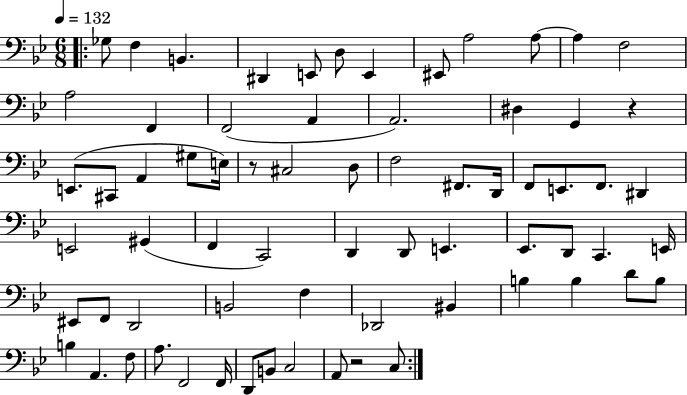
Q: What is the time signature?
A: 6/8